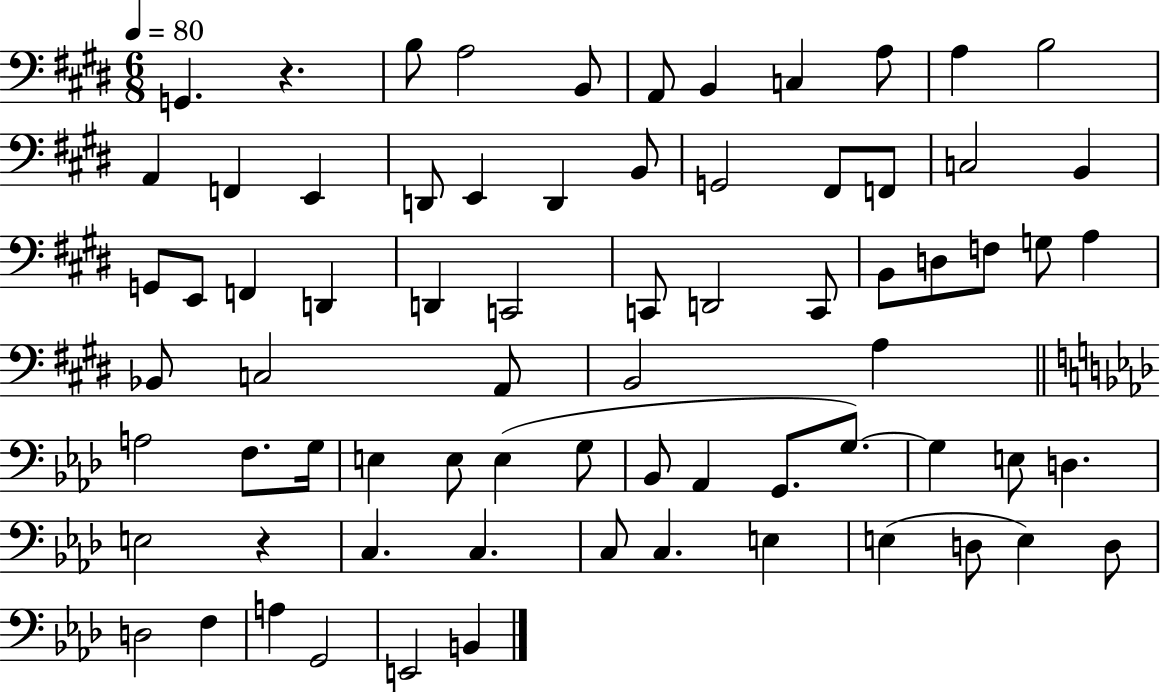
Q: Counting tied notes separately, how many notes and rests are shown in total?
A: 73